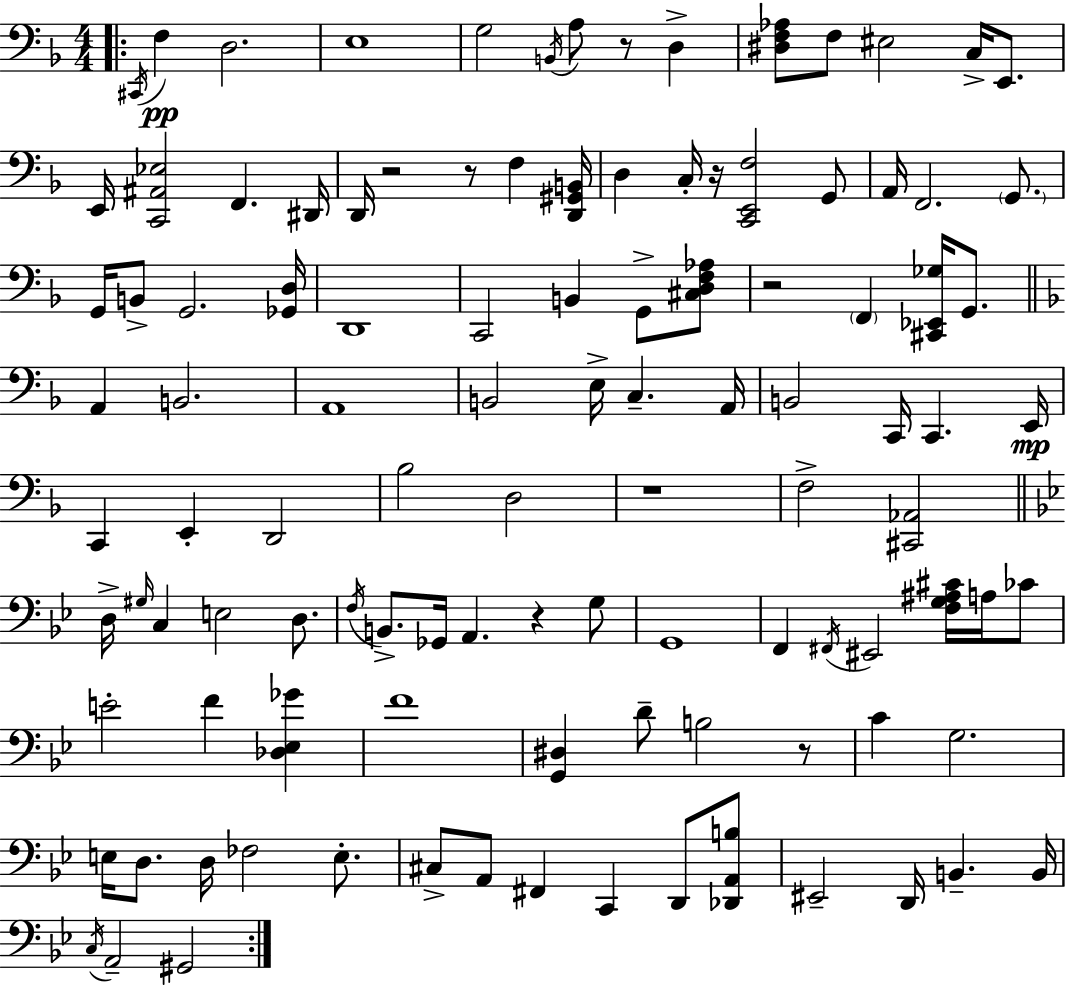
{
  \clef bass
  \numericTimeSignature
  \time 4/4
  \key d \minor
  \repeat volta 2 { \bar ".|:" \acciaccatura { cis,16 }\pp f4 d2. | e1 | g2 \acciaccatura { b,16 } a8 r8 d4-> | <dis f aes>8 f8 eis2 c16-> e,8. | \break e,16 <c, ais, ees>2 f,4. dis,16 | d,16 r2 r8 f4 <d, gis, b,>16 | d4 c16-. r16 <c, e, f>2 g,8 | a,16 f,2. \parenthesize g,8. | \break g,16 b,8-> g,2. <ges, d>16 | d,1 | c,2 b,4 g,8-> <cis d f aes>8 | r2 \parenthesize f,4 <cis, ees, ges>16 g,8. | \break \bar "||" \break \key f \major a,4 b,2. | a,1 | b,2 e16-> c4.-- a,16 | b,2 c,16 c,4. e,16\mp | \break c,4 e,4-. d,2 | bes2 d2 | r1 | f2-> <cis, aes,>2 | \break \bar "||" \break \key bes \major d16-> \grace { gis16 } c4 e2 d8. | \acciaccatura { f16 } b,8.-> ges,16 a,4. r4 g8 | g,1 | f,4 \acciaccatura { fis,16 } eis,2 <f g ais cis'>16 a16 ces'8 | \break e'2-. f'4 <des ees ges'>4 | f'1 | <g, dis>4 d'8-- b2 r8 | c'4 g2. | \break e16 d8. d16 fes2 e8.-. | cis8-> a,8 fis,4 c,4 d,8 <des, a, b>8 | eis,2-- d,16 b,4.-- b,16 | \acciaccatura { c16 } a,2-- gis,2 | \break }
}